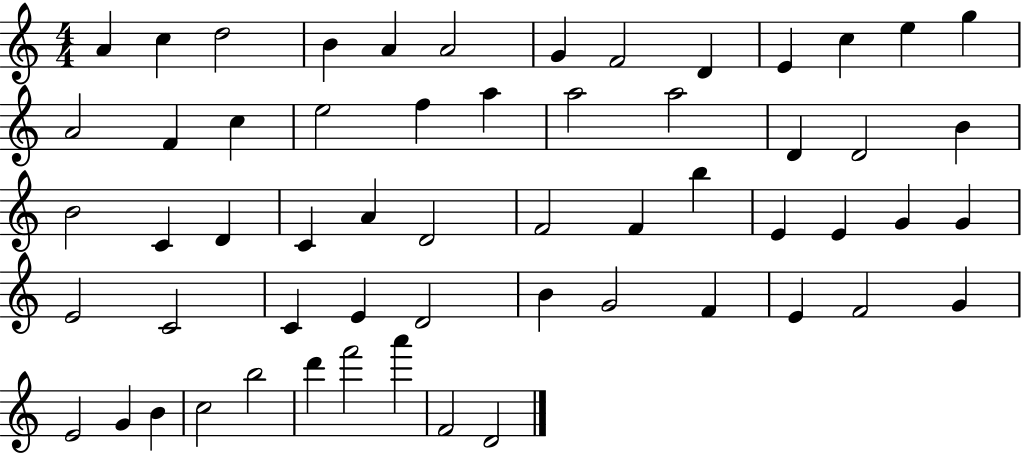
{
  \clef treble
  \numericTimeSignature
  \time 4/4
  \key c \major
  a'4 c''4 d''2 | b'4 a'4 a'2 | g'4 f'2 d'4 | e'4 c''4 e''4 g''4 | \break a'2 f'4 c''4 | e''2 f''4 a''4 | a''2 a''2 | d'4 d'2 b'4 | \break b'2 c'4 d'4 | c'4 a'4 d'2 | f'2 f'4 b''4 | e'4 e'4 g'4 g'4 | \break e'2 c'2 | c'4 e'4 d'2 | b'4 g'2 f'4 | e'4 f'2 g'4 | \break e'2 g'4 b'4 | c''2 b''2 | d'''4 f'''2 a'''4 | f'2 d'2 | \break \bar "|."
}